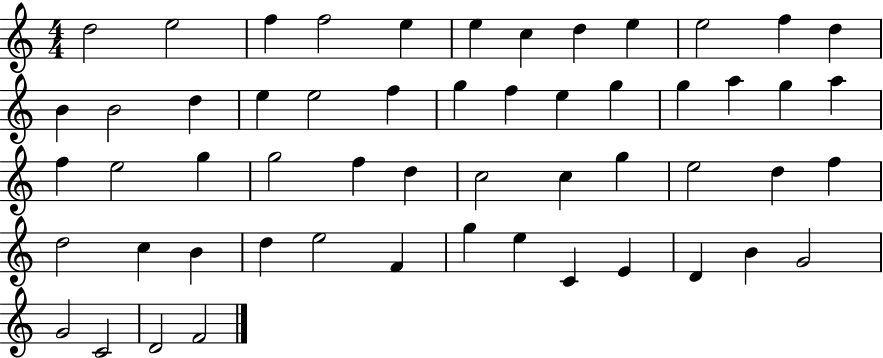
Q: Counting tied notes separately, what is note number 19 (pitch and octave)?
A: G5